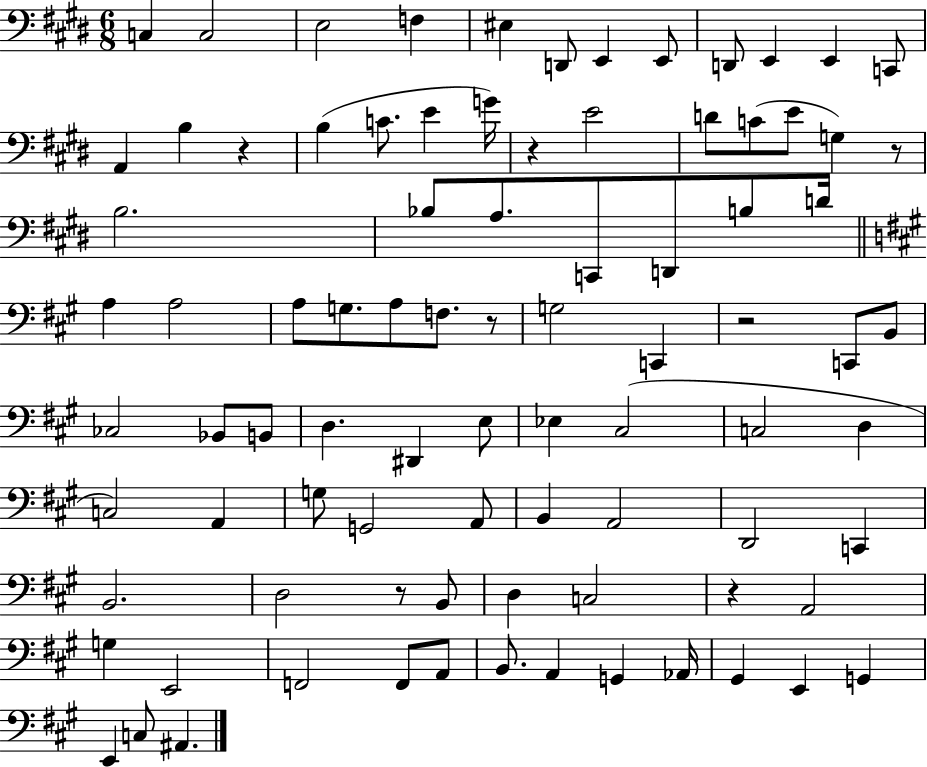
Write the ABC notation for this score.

X:1
T:
M:6/8
L:1/8
K:E clef=bass
=C,2 =C,4 | E,4 =F,2 | ^E,2 =D,, =E,,2 =E,, | =D,, E,,2 E,,2 =C,, |
A,,2 B,2 z2 | (B,2 =C3/2 E2 =G/2) | z2 E4 | =D (=C E =G,2) z |
B,6 | _B, A,3/2 =C,, =D,, =B, =D/2 ||
K:A clef=bass
A,2 A,4 | A, =G,3/2 A, =F,3/2 z | =G,4 =C,,2 | z4 =C,, B,, |
_C,4 _B,, =B,, | D,3 ^D,,2 E, | _E,2 (C,4 | =C,4 D,2 |
=C,4) A,,2 | =G, =G,,4 A,, | B,,2 A,,4 | D,,4 =C,,2 |
B,,6 | D,4 z B,, | D,2 =C,4 | z2 A,,4 |
=G,2 E,,4 | =F,,4 =F,, A,, | B,,3/2 A,,2 =G,,2 _A,,/2 | G,,2 E,,2 =G,,2 |
E,,2 =C, ^A,,3 |]